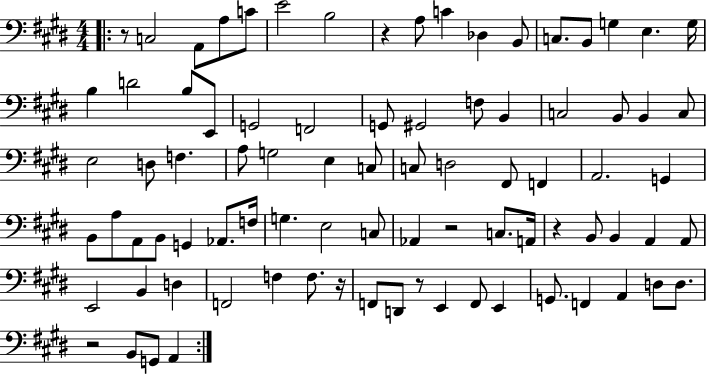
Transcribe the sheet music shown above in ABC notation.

X:1
T:
M:4/4
L:1/8
K:E clef=bass
|: z =C,4 A,, A, =C | E4 B,4 | z2 A, =C2 _D,2 B,, | =C,3/2 B,, =G,2 E,3 =G,/2 |
B,2 =D4 B, E,, | =G,,4 =F,,4 | =G,, ^G,,4 =F, B,,2 | =C,4 B,, B,,2 =C, |
E,4 =D, =F,3 | A, =G,4 E,2 =C, | =C, =D,4 F,, =F,,2 | A,,6 =G,,2 |
B,, A, A,, B,, =G,,2 _A,,3/2 =F,/2 | =G,3 E,4 =C, | _A,,2 z4 =C,3/2 =A,,/2 | z2 B,, B,,2 A,,2 A,, |
E,,4 B,,2 =D,2 | =F,,4 =F,2 =F,3/2 z/2 | =F,, =D,, z E,,2 =F,, E,,2 | =G,,3/2 =F,,2 A,,2 =D, =D,3/2 |
z4 B,, =G,, A,,2 :|